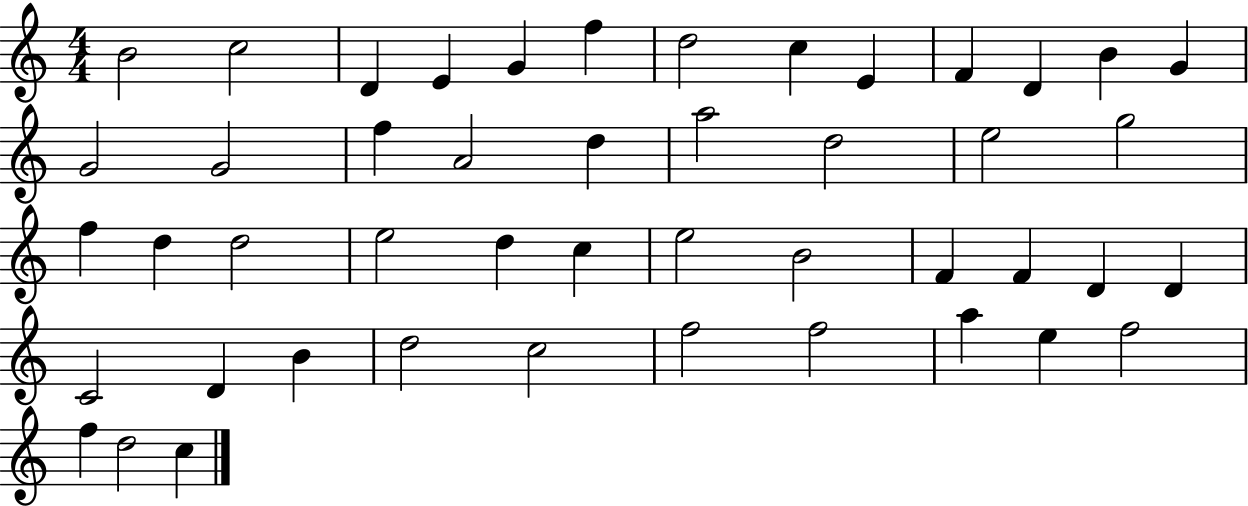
{
  \clef treble
  \numericTimeSignature
  \time 4/4
  \key c \major
  b'2 c''2 | d'4 e'4 g'4 f''4 | d''2 c''4 e'4 | f'4 d'4 b'4 g'4 | \break g'2 g'2 | f''4 a'2 d''4 | a''2 d''2 | e''2 g''2 | \break f''4 d''4 d''2 | e''2 d''4 c''4 | e''2 b'2 | f'4 f'4 d'4 d'4 | \break c'2 d'4 b'4 | d''2 c''2 | f''2 f''2 | a''4 e''4 f''2 | \break f''4 d''2 c''4 | \bar "|."
}